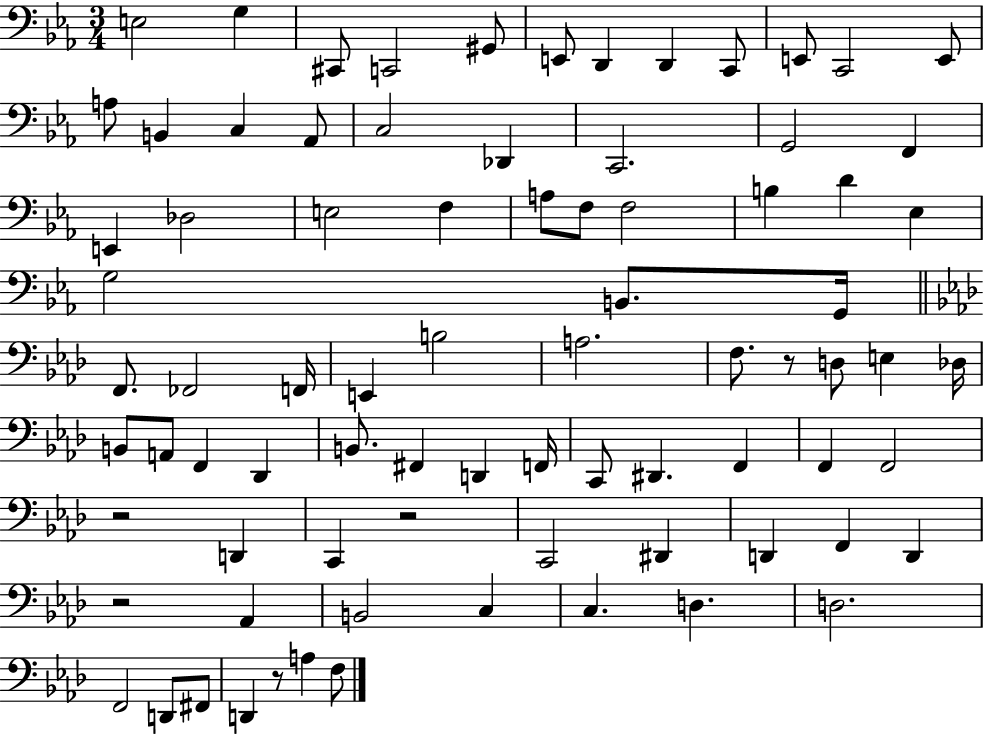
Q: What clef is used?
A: bass